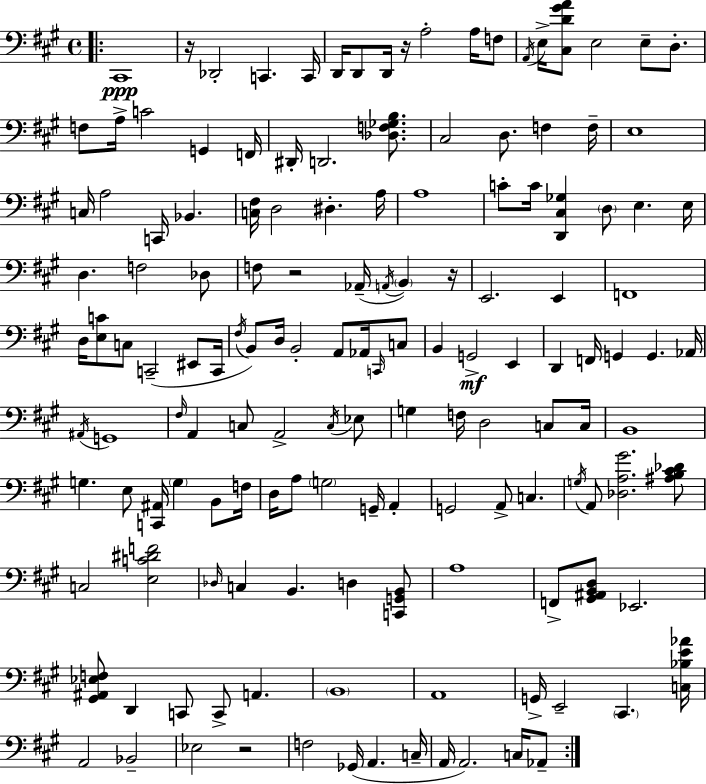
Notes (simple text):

C#2/w R/s Db2/h C2/q. C2/s D2/s D2/e D2/s R/s A3/h A3/s F3/e {A2/s} E3/s [C#3,D4,G#4,A4]/e E3/h E3/e D3/e. F3/e A3/s C4/h G2/q F2/s D#2/s D2/h. [Db3,F3,Gb3,B3]/e. C#3/h D3/e. F3/q F3/s E3/w C3/s A3/h C2/s Bb2/q. [C3,F#3]/s D3/h D#3/q. A3/s A3/w C4/e C4/s [D2,C#3,Gb3]/q D3/e E3/q. E3/s D3/q. F3/h Db3/e F3/e R/h Ab2/s {A2/s} B2/q R/s E2/h. E2/q F2/w D3/s [E3,C4]/e C3/e C2/h E#2/e C2/s {F#3/s} B2/e D3/s B2/h A2/e Ab2/s {C2/s} C3/e B2/q G2/h E2/q D2/q F2/s G2/q G2/q. Ab2/s {A#2/s} G2/w {F#3/s} A2/q C3/e A2/h {C3/s} Eb3/e G3/q F3/s D3/h C3/e C3/s B2/w G3/q. E3/e [C2,A#2]/s G3/q B2/e F3/s D3/s A3/e G3/h G2/s A2/q G2/h A2/e C3/q. {G3/s} A2/e [Db3,A3,G#4]/h. [A#3,B3,C#4,Db4]/e C3/h [E3,C4,D#4,F4]/h {Db3/s} C3/q B2/q. D3/q [C2,G2,B2]/e A3/w F2/e [G#2,A#2,B2,D3]/e Eb2/h. [G#2,A#2,Eb3,F3]/e D2/q C2/e C2/e A2/q. B2/w A2/w G2/s E2/h C#2/q. [C3,Bb3,E4,Ab4]/s A2/h Bb2/h Eb3/h R/h F3/h Gb2/s A2/q. C3/s A2/s A2/h. C3/s Ab2/e